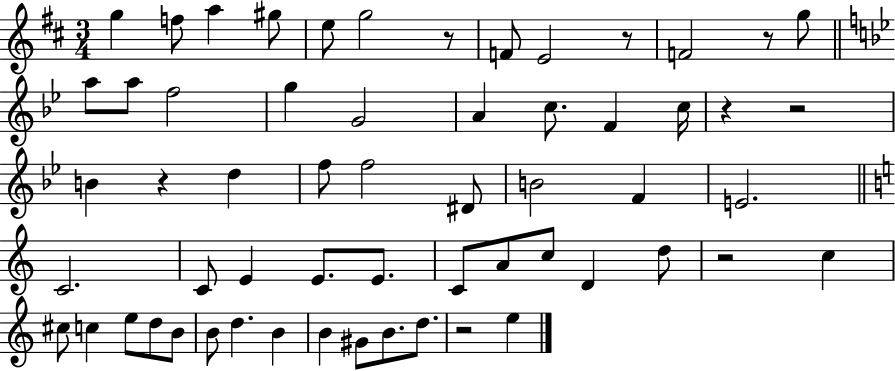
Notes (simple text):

G5/q F5/e A5/q G#5/e E5/e G5/h R/e F4/e E4/h R/e F4/h R/e G5/e A5/e A5/e F5/h G5/q G4/h A4/q C5/e. F4/q C5/s R/q R/h B4/q R/q D5/q F5/e F5/h D#4/e B4/h F4/q E4/h. C4/h. C4/e E4/q E4/e. E4/e. C4/e A4/e C5/e D4/q D5/e R/h C5/q C#5/e C5/q E5/e D5/e B4/e B4/e D5/q. B4/q B4/q G#4/e B4/e. D5/e. R/h E5/q